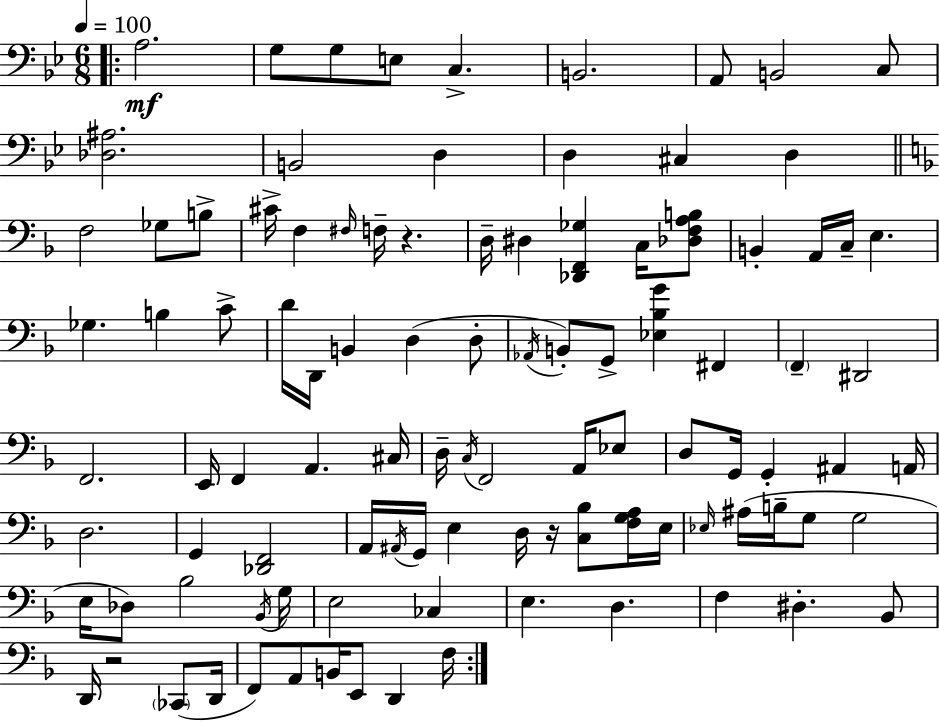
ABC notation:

X:1
T:
M:6/8
L:1/8
Q:1/4=100
K:Gm clef=bass
|: !mf!A,6 | G, G, =E, !accent!C,3 | =B,,6 | A,, =B,,4 C, |
[_D,^A,]6 | =B,,4 D,2 | D,2 ^C,2 D,2 ||
K:F clef=bass
F,4 _G, !accent!=B, | !accent!^C/2 F,2 {^F,/2} !tenuto!=F,/2 z3 | !tenuto!D,/2 ^D,2 [_D,,F,,_G,]2 C,/2 [_D,F,A,=B,] | .=B,,2 A,,/2 !tenuto!C,/2 E,3 |
_G,3 =B,2 !accent!C | D/2 D,,/2 =B,,2 (D,2 .D, | {/_A,,/2} .=B,,) !accent!G,, [_E,_B,G]2 ^F,,2 | !tenuto!F,,2 ^D,,4 |
F,,6 | E,,/2 F,,2 A,,3 ^C,/2 | !tenuto!D,/2 {/C,/2} F,,4 A,,/2 _E, | D, G,,/2 .G,,2 ^A,,2 =A,,/2 |
D,6 | G,,2 [_D,,F,,]4 | A,,/2 {/^A,,/2} G,,/2 E,2 D,/2 z/2 [C,B,] [F,G,=A,]/2 E,/2 | {_E,/2} (^A,/2 !tenuto!=B,/2 G, G,4 |
E,/2 _D,) B,4 {/B,,/2} G,/2 | E,4 _C,2 | E,3 D,3 | F,2 .^D,3 B,, |
D,,/2 z4 (_C,, D,,/2 | F,,) A,, =B,,/2 E,, D,,2 F,/2 :|